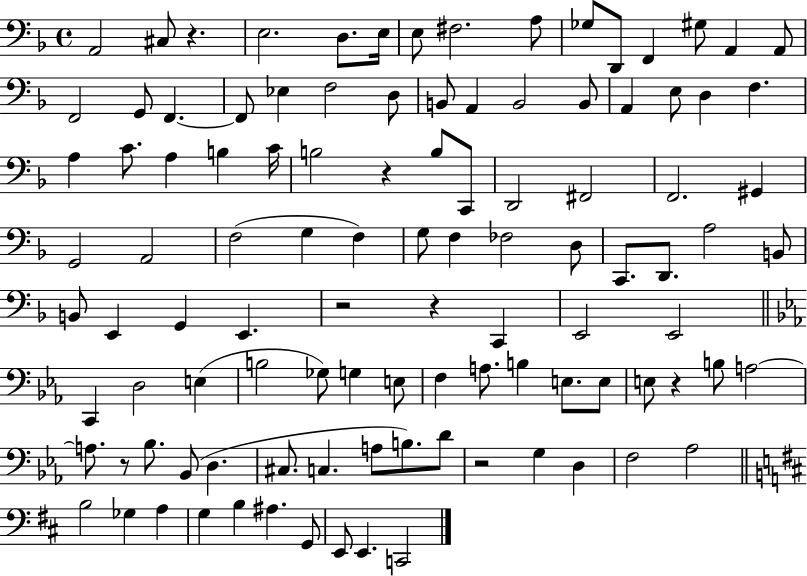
{
  \clef bass
  \time 4/4
  \defaultTimeSignature
  \key f \major
  a,2 cis8 r4. | e2. d8. e16 | e8 fis2. a8 | ges8 d,8 f,4 gis8 a,4 a,8 | \break f,2 g,8 f,4.~ | f,8 ees4 f2 d8 | b,8 a,4 b,2 b,8 | a,4 e8 d4 f4. | \break a4 c'8. a4 b4 c'16 | b2 r4 b8 c,8 | d,2 fis,2 | f,2. gis,4 | \break g,2 a,2 | f2( g4 f4) | g8 f4 fes2 d8 | c,8. d,8. a2 b,8 | \break b,8 e,4 g,4 e,4. | r2 r4 c,4 | e,2 e,2 | \bar "||" \break \key ees \major c,4 d2 e4( | b2 ges8) g4 e8 | f4 a8. b4 e8. e8 | e8 r4 b8 a2~ | \break a8. r8 bes8. bes,8( d4. | cis8. c4. a8 b8.) d'8 | r2 g4 d4 | f2 aes2 | \break \bar "||" \break \key d \major b2 ges4 a4 | g4 b4 ais4. g,8 | e,8 e,4. c,2 | \bar "|."
}